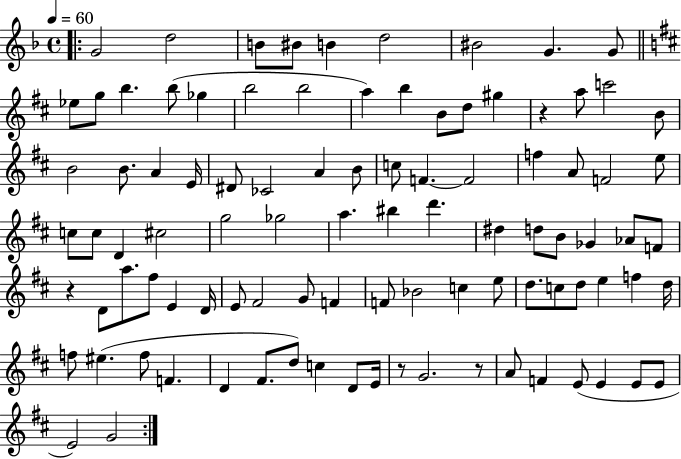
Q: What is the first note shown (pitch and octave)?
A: G4